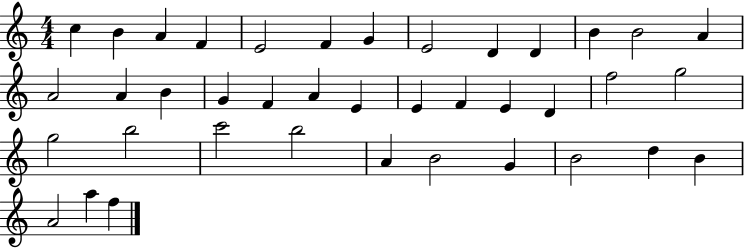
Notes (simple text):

C5/q B4/q A4/q F4/q E4/h F4/q G4/q E4/h D4/q D4/q B4/q B4/h A4/q A4/h A4/q B4/q G4/q F4/q A4/q E4/q E4/q F4/q E4/q D4/q F5/h G5/h G5/h B5/h C6/h B5/h A4/q B4/h G4/q B4/h D5/q B4/q A4/h A5/q F5/q